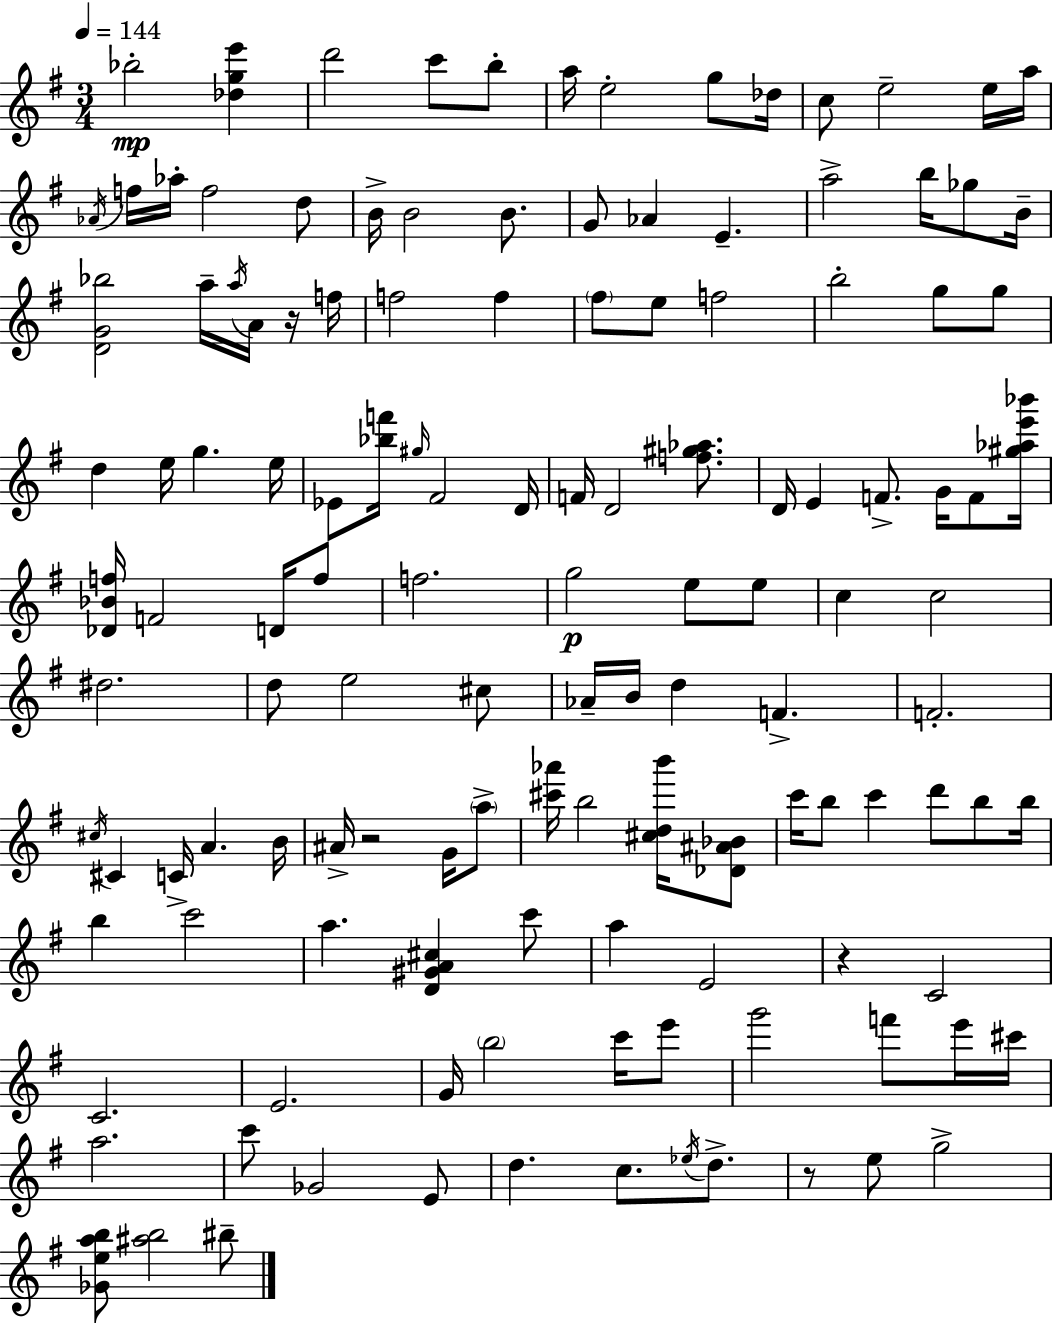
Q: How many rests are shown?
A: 4